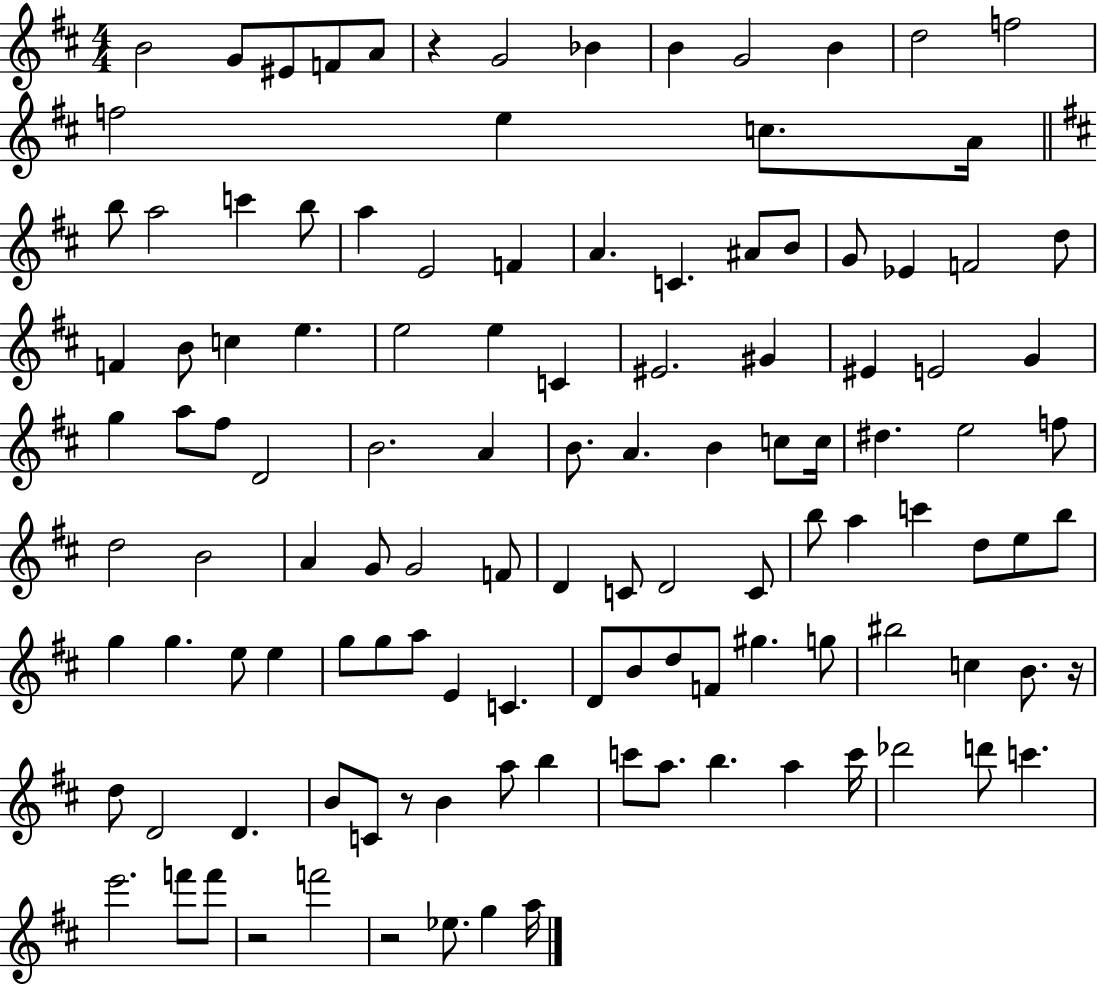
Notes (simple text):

B4/h G4/e E#4/e F4/e A4/e R/q G4/h Bb4/q B4/q G4/h B4/q D5/h F5/h F5/h E5/q C5/e. A4/s B5/e A5/h C6/q B5/e A5/q E4/h F4/q A4/q. C4/q. A#4/e B4/e G4/e Eb4/q F4/h D5/e F4/q B4/e C5/q E5/q. E5/h E5/q C4/q E#4/h. G#4/q E#4/q E4/h G4/q G5/q A5/e F#5/e D4/h B4/h. A4/q B4/e. A4/q. B4/q C5/e C5/s D#5/q. E5/h F5/e D5/h B4/h A4/q G4/e G4/h F4/e D4/q C4/e D4/h C4/e B5/e A5/q C6/q D5/e E5/e B5/e G5/q G5/q. E5/e E5/q G5/e G5/e A5/e E4/q C4/q. D4/e B4/e D5/e F4/e G#5/q. G5/e B#5/h C5/q B4/e. R/s D5/e D4/h D4/q. B4/e C4/e R/e B4/q A5/e B5/q C6/e A5/e. B5/q. A5/q C6/s Db6/h D6/e C6/q. E6/h. F6/e F6/e R/h F6/h R/h Eb5/e. G5/q A5/s